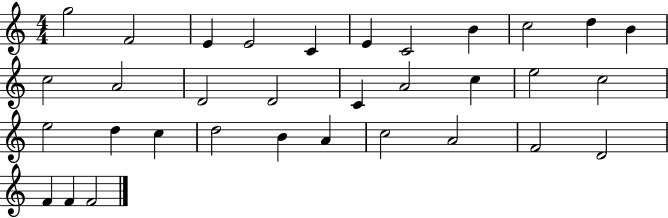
{
  \clef treble
  \numericTimeSignature
  \time 4/4
  \key c \major
  g''2 f'2 | e'4 e'2 c'4 | e'4 c'2 b'4 | c''2 d''4 b'4 | \break c''2 a'2 | d'2 d'2 | c'4 a'2 c''4 | e''2 c''2 | \break e''2 d''4 c''4 | d''2 b'4 a'4 | c''2 a'2 | f'2 d'2 | \break f'4 f'4 f'2 | \bar "|."
}